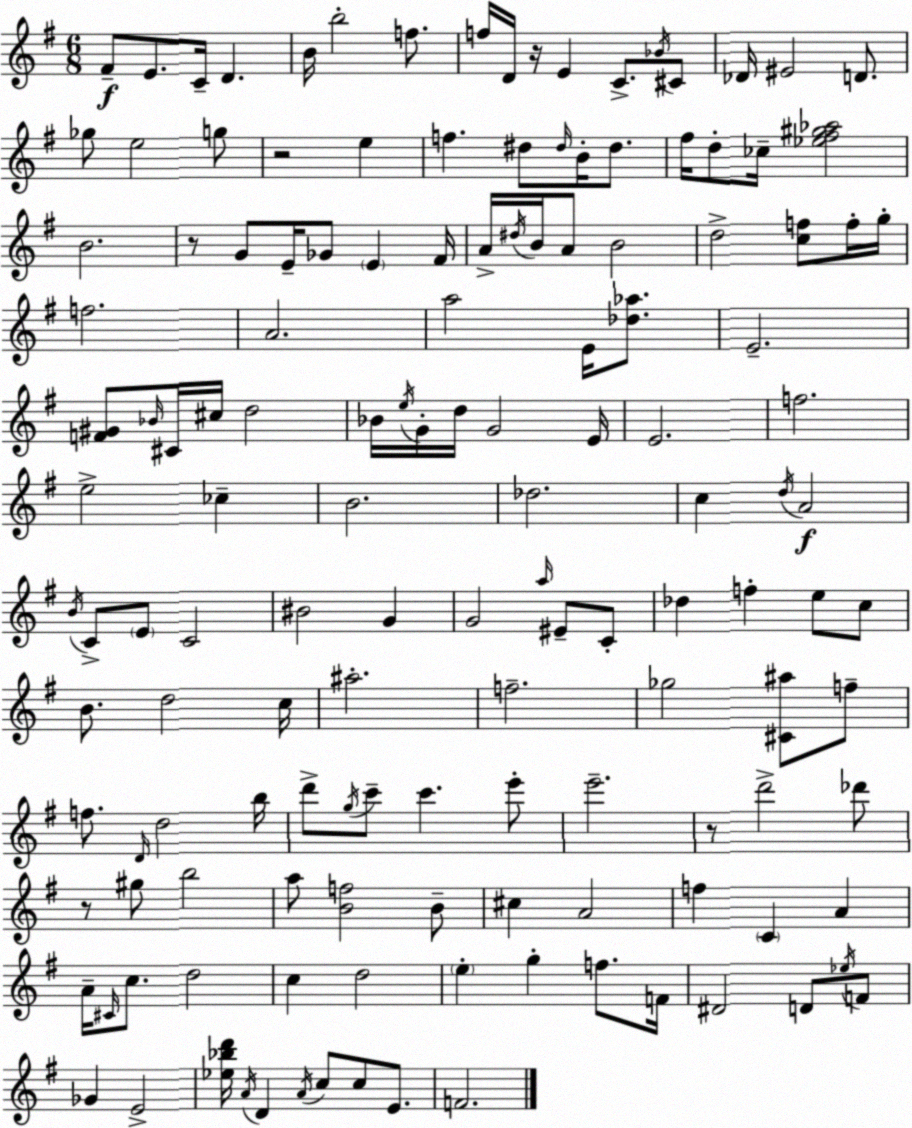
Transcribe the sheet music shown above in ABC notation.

X:1
T:
M:6/8
L:1/8
K:G
!f!!tenuto!F E3/2 !tenuto!C/2 D3 | B/2 .b4 =f3/2 | =f/2 D/2 z/2 E2 !accent!C3/2 {/_B/2} ^C | _D/2 ^E4 =D3/2 |
_g e4 =g | z4 e2 | =f3 ^d {^d/2} .B/2 ^d3/2 | f/2 .d !tenuto!_c/2 [_ef^g_a]4 |
B6 | z G !tenuto!E/2 _G E2 F/2 | !accent!A/2 {/^d/2} B/2 A B4 | !accent!d4 [c=f] .=f/2 .g/2 |
=f6 | A6 | a4 E/2 [_d_a]3/2 | !tenuto!E6 |
[=F^G] {_B/2} ^C/2 ^c/2 d4 | _B/2 {/e/2} .G/2 d/2 G4 E/2 | E6 | =f6 |
!accent!e4 !tenuto!_c2 | B6 | _d6 | c2 {/d/2} !f!A4 |
{/B/2} !accent!C E C4 | ^B4 G2 | G4 {a/2} !tenuto!^E .C | _d2 .=f2 e c |
B3/2 d4 c/2 | .^a6 | !tenuto!=f6 | _g4 [^C^a] !tenuto!=f |
=f3/2 {D/2} d4 b/2 | !accent!d' {/g/2} !tenuto!c' c'3 .e' | !tenuto!e'6 | z !accent!d'4 _d' |
z ^g b4 | a [B=f]4 !tenuto!B | ^c2 A4 | =f2 C2 A2 |
!tenuto!A/2 {^C/2} =c3/2 d4 | c2 d4 | .e2 .g2 =f3/2 =F/2 | ^D4 =D {/_e/2} =F |
_G2 !accent!E4 | [_e_bd']/2 {/A/2} D2 {/A/2} c c =E3/2 | =F6 |]